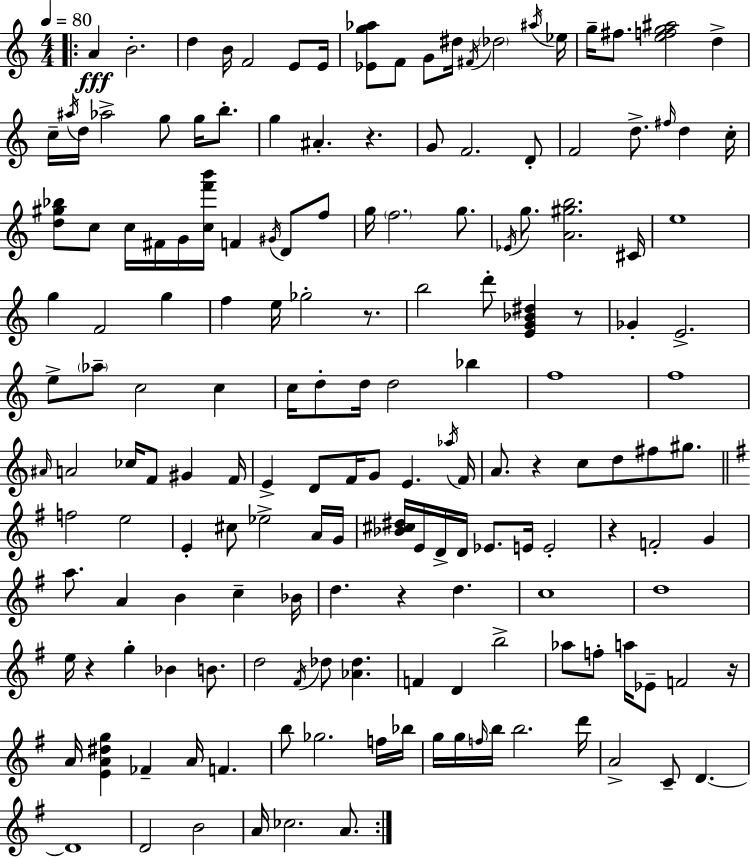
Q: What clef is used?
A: treble